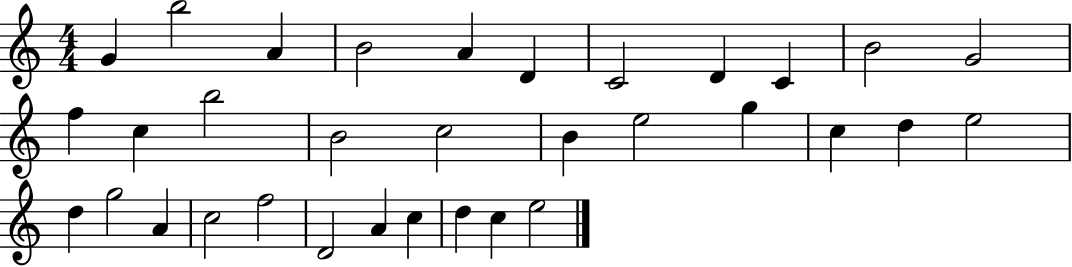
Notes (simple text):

G4/q B5/h A4/q B4/h A4/q D4/q C4/h D4/q C4/q B4/h G4/h F5/q C5/q B5/h B4/h C5/h B4/q E5/h G5/q C5/q D5/q E5/h D5/q G5/h A4/q C5/h F5/h D4/h A4/q C5/q D5/q C5/q E5/h